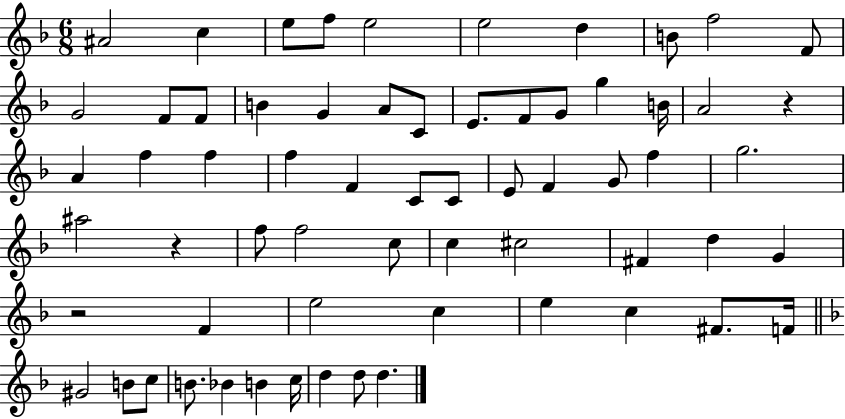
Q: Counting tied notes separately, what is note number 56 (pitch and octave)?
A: Bb4